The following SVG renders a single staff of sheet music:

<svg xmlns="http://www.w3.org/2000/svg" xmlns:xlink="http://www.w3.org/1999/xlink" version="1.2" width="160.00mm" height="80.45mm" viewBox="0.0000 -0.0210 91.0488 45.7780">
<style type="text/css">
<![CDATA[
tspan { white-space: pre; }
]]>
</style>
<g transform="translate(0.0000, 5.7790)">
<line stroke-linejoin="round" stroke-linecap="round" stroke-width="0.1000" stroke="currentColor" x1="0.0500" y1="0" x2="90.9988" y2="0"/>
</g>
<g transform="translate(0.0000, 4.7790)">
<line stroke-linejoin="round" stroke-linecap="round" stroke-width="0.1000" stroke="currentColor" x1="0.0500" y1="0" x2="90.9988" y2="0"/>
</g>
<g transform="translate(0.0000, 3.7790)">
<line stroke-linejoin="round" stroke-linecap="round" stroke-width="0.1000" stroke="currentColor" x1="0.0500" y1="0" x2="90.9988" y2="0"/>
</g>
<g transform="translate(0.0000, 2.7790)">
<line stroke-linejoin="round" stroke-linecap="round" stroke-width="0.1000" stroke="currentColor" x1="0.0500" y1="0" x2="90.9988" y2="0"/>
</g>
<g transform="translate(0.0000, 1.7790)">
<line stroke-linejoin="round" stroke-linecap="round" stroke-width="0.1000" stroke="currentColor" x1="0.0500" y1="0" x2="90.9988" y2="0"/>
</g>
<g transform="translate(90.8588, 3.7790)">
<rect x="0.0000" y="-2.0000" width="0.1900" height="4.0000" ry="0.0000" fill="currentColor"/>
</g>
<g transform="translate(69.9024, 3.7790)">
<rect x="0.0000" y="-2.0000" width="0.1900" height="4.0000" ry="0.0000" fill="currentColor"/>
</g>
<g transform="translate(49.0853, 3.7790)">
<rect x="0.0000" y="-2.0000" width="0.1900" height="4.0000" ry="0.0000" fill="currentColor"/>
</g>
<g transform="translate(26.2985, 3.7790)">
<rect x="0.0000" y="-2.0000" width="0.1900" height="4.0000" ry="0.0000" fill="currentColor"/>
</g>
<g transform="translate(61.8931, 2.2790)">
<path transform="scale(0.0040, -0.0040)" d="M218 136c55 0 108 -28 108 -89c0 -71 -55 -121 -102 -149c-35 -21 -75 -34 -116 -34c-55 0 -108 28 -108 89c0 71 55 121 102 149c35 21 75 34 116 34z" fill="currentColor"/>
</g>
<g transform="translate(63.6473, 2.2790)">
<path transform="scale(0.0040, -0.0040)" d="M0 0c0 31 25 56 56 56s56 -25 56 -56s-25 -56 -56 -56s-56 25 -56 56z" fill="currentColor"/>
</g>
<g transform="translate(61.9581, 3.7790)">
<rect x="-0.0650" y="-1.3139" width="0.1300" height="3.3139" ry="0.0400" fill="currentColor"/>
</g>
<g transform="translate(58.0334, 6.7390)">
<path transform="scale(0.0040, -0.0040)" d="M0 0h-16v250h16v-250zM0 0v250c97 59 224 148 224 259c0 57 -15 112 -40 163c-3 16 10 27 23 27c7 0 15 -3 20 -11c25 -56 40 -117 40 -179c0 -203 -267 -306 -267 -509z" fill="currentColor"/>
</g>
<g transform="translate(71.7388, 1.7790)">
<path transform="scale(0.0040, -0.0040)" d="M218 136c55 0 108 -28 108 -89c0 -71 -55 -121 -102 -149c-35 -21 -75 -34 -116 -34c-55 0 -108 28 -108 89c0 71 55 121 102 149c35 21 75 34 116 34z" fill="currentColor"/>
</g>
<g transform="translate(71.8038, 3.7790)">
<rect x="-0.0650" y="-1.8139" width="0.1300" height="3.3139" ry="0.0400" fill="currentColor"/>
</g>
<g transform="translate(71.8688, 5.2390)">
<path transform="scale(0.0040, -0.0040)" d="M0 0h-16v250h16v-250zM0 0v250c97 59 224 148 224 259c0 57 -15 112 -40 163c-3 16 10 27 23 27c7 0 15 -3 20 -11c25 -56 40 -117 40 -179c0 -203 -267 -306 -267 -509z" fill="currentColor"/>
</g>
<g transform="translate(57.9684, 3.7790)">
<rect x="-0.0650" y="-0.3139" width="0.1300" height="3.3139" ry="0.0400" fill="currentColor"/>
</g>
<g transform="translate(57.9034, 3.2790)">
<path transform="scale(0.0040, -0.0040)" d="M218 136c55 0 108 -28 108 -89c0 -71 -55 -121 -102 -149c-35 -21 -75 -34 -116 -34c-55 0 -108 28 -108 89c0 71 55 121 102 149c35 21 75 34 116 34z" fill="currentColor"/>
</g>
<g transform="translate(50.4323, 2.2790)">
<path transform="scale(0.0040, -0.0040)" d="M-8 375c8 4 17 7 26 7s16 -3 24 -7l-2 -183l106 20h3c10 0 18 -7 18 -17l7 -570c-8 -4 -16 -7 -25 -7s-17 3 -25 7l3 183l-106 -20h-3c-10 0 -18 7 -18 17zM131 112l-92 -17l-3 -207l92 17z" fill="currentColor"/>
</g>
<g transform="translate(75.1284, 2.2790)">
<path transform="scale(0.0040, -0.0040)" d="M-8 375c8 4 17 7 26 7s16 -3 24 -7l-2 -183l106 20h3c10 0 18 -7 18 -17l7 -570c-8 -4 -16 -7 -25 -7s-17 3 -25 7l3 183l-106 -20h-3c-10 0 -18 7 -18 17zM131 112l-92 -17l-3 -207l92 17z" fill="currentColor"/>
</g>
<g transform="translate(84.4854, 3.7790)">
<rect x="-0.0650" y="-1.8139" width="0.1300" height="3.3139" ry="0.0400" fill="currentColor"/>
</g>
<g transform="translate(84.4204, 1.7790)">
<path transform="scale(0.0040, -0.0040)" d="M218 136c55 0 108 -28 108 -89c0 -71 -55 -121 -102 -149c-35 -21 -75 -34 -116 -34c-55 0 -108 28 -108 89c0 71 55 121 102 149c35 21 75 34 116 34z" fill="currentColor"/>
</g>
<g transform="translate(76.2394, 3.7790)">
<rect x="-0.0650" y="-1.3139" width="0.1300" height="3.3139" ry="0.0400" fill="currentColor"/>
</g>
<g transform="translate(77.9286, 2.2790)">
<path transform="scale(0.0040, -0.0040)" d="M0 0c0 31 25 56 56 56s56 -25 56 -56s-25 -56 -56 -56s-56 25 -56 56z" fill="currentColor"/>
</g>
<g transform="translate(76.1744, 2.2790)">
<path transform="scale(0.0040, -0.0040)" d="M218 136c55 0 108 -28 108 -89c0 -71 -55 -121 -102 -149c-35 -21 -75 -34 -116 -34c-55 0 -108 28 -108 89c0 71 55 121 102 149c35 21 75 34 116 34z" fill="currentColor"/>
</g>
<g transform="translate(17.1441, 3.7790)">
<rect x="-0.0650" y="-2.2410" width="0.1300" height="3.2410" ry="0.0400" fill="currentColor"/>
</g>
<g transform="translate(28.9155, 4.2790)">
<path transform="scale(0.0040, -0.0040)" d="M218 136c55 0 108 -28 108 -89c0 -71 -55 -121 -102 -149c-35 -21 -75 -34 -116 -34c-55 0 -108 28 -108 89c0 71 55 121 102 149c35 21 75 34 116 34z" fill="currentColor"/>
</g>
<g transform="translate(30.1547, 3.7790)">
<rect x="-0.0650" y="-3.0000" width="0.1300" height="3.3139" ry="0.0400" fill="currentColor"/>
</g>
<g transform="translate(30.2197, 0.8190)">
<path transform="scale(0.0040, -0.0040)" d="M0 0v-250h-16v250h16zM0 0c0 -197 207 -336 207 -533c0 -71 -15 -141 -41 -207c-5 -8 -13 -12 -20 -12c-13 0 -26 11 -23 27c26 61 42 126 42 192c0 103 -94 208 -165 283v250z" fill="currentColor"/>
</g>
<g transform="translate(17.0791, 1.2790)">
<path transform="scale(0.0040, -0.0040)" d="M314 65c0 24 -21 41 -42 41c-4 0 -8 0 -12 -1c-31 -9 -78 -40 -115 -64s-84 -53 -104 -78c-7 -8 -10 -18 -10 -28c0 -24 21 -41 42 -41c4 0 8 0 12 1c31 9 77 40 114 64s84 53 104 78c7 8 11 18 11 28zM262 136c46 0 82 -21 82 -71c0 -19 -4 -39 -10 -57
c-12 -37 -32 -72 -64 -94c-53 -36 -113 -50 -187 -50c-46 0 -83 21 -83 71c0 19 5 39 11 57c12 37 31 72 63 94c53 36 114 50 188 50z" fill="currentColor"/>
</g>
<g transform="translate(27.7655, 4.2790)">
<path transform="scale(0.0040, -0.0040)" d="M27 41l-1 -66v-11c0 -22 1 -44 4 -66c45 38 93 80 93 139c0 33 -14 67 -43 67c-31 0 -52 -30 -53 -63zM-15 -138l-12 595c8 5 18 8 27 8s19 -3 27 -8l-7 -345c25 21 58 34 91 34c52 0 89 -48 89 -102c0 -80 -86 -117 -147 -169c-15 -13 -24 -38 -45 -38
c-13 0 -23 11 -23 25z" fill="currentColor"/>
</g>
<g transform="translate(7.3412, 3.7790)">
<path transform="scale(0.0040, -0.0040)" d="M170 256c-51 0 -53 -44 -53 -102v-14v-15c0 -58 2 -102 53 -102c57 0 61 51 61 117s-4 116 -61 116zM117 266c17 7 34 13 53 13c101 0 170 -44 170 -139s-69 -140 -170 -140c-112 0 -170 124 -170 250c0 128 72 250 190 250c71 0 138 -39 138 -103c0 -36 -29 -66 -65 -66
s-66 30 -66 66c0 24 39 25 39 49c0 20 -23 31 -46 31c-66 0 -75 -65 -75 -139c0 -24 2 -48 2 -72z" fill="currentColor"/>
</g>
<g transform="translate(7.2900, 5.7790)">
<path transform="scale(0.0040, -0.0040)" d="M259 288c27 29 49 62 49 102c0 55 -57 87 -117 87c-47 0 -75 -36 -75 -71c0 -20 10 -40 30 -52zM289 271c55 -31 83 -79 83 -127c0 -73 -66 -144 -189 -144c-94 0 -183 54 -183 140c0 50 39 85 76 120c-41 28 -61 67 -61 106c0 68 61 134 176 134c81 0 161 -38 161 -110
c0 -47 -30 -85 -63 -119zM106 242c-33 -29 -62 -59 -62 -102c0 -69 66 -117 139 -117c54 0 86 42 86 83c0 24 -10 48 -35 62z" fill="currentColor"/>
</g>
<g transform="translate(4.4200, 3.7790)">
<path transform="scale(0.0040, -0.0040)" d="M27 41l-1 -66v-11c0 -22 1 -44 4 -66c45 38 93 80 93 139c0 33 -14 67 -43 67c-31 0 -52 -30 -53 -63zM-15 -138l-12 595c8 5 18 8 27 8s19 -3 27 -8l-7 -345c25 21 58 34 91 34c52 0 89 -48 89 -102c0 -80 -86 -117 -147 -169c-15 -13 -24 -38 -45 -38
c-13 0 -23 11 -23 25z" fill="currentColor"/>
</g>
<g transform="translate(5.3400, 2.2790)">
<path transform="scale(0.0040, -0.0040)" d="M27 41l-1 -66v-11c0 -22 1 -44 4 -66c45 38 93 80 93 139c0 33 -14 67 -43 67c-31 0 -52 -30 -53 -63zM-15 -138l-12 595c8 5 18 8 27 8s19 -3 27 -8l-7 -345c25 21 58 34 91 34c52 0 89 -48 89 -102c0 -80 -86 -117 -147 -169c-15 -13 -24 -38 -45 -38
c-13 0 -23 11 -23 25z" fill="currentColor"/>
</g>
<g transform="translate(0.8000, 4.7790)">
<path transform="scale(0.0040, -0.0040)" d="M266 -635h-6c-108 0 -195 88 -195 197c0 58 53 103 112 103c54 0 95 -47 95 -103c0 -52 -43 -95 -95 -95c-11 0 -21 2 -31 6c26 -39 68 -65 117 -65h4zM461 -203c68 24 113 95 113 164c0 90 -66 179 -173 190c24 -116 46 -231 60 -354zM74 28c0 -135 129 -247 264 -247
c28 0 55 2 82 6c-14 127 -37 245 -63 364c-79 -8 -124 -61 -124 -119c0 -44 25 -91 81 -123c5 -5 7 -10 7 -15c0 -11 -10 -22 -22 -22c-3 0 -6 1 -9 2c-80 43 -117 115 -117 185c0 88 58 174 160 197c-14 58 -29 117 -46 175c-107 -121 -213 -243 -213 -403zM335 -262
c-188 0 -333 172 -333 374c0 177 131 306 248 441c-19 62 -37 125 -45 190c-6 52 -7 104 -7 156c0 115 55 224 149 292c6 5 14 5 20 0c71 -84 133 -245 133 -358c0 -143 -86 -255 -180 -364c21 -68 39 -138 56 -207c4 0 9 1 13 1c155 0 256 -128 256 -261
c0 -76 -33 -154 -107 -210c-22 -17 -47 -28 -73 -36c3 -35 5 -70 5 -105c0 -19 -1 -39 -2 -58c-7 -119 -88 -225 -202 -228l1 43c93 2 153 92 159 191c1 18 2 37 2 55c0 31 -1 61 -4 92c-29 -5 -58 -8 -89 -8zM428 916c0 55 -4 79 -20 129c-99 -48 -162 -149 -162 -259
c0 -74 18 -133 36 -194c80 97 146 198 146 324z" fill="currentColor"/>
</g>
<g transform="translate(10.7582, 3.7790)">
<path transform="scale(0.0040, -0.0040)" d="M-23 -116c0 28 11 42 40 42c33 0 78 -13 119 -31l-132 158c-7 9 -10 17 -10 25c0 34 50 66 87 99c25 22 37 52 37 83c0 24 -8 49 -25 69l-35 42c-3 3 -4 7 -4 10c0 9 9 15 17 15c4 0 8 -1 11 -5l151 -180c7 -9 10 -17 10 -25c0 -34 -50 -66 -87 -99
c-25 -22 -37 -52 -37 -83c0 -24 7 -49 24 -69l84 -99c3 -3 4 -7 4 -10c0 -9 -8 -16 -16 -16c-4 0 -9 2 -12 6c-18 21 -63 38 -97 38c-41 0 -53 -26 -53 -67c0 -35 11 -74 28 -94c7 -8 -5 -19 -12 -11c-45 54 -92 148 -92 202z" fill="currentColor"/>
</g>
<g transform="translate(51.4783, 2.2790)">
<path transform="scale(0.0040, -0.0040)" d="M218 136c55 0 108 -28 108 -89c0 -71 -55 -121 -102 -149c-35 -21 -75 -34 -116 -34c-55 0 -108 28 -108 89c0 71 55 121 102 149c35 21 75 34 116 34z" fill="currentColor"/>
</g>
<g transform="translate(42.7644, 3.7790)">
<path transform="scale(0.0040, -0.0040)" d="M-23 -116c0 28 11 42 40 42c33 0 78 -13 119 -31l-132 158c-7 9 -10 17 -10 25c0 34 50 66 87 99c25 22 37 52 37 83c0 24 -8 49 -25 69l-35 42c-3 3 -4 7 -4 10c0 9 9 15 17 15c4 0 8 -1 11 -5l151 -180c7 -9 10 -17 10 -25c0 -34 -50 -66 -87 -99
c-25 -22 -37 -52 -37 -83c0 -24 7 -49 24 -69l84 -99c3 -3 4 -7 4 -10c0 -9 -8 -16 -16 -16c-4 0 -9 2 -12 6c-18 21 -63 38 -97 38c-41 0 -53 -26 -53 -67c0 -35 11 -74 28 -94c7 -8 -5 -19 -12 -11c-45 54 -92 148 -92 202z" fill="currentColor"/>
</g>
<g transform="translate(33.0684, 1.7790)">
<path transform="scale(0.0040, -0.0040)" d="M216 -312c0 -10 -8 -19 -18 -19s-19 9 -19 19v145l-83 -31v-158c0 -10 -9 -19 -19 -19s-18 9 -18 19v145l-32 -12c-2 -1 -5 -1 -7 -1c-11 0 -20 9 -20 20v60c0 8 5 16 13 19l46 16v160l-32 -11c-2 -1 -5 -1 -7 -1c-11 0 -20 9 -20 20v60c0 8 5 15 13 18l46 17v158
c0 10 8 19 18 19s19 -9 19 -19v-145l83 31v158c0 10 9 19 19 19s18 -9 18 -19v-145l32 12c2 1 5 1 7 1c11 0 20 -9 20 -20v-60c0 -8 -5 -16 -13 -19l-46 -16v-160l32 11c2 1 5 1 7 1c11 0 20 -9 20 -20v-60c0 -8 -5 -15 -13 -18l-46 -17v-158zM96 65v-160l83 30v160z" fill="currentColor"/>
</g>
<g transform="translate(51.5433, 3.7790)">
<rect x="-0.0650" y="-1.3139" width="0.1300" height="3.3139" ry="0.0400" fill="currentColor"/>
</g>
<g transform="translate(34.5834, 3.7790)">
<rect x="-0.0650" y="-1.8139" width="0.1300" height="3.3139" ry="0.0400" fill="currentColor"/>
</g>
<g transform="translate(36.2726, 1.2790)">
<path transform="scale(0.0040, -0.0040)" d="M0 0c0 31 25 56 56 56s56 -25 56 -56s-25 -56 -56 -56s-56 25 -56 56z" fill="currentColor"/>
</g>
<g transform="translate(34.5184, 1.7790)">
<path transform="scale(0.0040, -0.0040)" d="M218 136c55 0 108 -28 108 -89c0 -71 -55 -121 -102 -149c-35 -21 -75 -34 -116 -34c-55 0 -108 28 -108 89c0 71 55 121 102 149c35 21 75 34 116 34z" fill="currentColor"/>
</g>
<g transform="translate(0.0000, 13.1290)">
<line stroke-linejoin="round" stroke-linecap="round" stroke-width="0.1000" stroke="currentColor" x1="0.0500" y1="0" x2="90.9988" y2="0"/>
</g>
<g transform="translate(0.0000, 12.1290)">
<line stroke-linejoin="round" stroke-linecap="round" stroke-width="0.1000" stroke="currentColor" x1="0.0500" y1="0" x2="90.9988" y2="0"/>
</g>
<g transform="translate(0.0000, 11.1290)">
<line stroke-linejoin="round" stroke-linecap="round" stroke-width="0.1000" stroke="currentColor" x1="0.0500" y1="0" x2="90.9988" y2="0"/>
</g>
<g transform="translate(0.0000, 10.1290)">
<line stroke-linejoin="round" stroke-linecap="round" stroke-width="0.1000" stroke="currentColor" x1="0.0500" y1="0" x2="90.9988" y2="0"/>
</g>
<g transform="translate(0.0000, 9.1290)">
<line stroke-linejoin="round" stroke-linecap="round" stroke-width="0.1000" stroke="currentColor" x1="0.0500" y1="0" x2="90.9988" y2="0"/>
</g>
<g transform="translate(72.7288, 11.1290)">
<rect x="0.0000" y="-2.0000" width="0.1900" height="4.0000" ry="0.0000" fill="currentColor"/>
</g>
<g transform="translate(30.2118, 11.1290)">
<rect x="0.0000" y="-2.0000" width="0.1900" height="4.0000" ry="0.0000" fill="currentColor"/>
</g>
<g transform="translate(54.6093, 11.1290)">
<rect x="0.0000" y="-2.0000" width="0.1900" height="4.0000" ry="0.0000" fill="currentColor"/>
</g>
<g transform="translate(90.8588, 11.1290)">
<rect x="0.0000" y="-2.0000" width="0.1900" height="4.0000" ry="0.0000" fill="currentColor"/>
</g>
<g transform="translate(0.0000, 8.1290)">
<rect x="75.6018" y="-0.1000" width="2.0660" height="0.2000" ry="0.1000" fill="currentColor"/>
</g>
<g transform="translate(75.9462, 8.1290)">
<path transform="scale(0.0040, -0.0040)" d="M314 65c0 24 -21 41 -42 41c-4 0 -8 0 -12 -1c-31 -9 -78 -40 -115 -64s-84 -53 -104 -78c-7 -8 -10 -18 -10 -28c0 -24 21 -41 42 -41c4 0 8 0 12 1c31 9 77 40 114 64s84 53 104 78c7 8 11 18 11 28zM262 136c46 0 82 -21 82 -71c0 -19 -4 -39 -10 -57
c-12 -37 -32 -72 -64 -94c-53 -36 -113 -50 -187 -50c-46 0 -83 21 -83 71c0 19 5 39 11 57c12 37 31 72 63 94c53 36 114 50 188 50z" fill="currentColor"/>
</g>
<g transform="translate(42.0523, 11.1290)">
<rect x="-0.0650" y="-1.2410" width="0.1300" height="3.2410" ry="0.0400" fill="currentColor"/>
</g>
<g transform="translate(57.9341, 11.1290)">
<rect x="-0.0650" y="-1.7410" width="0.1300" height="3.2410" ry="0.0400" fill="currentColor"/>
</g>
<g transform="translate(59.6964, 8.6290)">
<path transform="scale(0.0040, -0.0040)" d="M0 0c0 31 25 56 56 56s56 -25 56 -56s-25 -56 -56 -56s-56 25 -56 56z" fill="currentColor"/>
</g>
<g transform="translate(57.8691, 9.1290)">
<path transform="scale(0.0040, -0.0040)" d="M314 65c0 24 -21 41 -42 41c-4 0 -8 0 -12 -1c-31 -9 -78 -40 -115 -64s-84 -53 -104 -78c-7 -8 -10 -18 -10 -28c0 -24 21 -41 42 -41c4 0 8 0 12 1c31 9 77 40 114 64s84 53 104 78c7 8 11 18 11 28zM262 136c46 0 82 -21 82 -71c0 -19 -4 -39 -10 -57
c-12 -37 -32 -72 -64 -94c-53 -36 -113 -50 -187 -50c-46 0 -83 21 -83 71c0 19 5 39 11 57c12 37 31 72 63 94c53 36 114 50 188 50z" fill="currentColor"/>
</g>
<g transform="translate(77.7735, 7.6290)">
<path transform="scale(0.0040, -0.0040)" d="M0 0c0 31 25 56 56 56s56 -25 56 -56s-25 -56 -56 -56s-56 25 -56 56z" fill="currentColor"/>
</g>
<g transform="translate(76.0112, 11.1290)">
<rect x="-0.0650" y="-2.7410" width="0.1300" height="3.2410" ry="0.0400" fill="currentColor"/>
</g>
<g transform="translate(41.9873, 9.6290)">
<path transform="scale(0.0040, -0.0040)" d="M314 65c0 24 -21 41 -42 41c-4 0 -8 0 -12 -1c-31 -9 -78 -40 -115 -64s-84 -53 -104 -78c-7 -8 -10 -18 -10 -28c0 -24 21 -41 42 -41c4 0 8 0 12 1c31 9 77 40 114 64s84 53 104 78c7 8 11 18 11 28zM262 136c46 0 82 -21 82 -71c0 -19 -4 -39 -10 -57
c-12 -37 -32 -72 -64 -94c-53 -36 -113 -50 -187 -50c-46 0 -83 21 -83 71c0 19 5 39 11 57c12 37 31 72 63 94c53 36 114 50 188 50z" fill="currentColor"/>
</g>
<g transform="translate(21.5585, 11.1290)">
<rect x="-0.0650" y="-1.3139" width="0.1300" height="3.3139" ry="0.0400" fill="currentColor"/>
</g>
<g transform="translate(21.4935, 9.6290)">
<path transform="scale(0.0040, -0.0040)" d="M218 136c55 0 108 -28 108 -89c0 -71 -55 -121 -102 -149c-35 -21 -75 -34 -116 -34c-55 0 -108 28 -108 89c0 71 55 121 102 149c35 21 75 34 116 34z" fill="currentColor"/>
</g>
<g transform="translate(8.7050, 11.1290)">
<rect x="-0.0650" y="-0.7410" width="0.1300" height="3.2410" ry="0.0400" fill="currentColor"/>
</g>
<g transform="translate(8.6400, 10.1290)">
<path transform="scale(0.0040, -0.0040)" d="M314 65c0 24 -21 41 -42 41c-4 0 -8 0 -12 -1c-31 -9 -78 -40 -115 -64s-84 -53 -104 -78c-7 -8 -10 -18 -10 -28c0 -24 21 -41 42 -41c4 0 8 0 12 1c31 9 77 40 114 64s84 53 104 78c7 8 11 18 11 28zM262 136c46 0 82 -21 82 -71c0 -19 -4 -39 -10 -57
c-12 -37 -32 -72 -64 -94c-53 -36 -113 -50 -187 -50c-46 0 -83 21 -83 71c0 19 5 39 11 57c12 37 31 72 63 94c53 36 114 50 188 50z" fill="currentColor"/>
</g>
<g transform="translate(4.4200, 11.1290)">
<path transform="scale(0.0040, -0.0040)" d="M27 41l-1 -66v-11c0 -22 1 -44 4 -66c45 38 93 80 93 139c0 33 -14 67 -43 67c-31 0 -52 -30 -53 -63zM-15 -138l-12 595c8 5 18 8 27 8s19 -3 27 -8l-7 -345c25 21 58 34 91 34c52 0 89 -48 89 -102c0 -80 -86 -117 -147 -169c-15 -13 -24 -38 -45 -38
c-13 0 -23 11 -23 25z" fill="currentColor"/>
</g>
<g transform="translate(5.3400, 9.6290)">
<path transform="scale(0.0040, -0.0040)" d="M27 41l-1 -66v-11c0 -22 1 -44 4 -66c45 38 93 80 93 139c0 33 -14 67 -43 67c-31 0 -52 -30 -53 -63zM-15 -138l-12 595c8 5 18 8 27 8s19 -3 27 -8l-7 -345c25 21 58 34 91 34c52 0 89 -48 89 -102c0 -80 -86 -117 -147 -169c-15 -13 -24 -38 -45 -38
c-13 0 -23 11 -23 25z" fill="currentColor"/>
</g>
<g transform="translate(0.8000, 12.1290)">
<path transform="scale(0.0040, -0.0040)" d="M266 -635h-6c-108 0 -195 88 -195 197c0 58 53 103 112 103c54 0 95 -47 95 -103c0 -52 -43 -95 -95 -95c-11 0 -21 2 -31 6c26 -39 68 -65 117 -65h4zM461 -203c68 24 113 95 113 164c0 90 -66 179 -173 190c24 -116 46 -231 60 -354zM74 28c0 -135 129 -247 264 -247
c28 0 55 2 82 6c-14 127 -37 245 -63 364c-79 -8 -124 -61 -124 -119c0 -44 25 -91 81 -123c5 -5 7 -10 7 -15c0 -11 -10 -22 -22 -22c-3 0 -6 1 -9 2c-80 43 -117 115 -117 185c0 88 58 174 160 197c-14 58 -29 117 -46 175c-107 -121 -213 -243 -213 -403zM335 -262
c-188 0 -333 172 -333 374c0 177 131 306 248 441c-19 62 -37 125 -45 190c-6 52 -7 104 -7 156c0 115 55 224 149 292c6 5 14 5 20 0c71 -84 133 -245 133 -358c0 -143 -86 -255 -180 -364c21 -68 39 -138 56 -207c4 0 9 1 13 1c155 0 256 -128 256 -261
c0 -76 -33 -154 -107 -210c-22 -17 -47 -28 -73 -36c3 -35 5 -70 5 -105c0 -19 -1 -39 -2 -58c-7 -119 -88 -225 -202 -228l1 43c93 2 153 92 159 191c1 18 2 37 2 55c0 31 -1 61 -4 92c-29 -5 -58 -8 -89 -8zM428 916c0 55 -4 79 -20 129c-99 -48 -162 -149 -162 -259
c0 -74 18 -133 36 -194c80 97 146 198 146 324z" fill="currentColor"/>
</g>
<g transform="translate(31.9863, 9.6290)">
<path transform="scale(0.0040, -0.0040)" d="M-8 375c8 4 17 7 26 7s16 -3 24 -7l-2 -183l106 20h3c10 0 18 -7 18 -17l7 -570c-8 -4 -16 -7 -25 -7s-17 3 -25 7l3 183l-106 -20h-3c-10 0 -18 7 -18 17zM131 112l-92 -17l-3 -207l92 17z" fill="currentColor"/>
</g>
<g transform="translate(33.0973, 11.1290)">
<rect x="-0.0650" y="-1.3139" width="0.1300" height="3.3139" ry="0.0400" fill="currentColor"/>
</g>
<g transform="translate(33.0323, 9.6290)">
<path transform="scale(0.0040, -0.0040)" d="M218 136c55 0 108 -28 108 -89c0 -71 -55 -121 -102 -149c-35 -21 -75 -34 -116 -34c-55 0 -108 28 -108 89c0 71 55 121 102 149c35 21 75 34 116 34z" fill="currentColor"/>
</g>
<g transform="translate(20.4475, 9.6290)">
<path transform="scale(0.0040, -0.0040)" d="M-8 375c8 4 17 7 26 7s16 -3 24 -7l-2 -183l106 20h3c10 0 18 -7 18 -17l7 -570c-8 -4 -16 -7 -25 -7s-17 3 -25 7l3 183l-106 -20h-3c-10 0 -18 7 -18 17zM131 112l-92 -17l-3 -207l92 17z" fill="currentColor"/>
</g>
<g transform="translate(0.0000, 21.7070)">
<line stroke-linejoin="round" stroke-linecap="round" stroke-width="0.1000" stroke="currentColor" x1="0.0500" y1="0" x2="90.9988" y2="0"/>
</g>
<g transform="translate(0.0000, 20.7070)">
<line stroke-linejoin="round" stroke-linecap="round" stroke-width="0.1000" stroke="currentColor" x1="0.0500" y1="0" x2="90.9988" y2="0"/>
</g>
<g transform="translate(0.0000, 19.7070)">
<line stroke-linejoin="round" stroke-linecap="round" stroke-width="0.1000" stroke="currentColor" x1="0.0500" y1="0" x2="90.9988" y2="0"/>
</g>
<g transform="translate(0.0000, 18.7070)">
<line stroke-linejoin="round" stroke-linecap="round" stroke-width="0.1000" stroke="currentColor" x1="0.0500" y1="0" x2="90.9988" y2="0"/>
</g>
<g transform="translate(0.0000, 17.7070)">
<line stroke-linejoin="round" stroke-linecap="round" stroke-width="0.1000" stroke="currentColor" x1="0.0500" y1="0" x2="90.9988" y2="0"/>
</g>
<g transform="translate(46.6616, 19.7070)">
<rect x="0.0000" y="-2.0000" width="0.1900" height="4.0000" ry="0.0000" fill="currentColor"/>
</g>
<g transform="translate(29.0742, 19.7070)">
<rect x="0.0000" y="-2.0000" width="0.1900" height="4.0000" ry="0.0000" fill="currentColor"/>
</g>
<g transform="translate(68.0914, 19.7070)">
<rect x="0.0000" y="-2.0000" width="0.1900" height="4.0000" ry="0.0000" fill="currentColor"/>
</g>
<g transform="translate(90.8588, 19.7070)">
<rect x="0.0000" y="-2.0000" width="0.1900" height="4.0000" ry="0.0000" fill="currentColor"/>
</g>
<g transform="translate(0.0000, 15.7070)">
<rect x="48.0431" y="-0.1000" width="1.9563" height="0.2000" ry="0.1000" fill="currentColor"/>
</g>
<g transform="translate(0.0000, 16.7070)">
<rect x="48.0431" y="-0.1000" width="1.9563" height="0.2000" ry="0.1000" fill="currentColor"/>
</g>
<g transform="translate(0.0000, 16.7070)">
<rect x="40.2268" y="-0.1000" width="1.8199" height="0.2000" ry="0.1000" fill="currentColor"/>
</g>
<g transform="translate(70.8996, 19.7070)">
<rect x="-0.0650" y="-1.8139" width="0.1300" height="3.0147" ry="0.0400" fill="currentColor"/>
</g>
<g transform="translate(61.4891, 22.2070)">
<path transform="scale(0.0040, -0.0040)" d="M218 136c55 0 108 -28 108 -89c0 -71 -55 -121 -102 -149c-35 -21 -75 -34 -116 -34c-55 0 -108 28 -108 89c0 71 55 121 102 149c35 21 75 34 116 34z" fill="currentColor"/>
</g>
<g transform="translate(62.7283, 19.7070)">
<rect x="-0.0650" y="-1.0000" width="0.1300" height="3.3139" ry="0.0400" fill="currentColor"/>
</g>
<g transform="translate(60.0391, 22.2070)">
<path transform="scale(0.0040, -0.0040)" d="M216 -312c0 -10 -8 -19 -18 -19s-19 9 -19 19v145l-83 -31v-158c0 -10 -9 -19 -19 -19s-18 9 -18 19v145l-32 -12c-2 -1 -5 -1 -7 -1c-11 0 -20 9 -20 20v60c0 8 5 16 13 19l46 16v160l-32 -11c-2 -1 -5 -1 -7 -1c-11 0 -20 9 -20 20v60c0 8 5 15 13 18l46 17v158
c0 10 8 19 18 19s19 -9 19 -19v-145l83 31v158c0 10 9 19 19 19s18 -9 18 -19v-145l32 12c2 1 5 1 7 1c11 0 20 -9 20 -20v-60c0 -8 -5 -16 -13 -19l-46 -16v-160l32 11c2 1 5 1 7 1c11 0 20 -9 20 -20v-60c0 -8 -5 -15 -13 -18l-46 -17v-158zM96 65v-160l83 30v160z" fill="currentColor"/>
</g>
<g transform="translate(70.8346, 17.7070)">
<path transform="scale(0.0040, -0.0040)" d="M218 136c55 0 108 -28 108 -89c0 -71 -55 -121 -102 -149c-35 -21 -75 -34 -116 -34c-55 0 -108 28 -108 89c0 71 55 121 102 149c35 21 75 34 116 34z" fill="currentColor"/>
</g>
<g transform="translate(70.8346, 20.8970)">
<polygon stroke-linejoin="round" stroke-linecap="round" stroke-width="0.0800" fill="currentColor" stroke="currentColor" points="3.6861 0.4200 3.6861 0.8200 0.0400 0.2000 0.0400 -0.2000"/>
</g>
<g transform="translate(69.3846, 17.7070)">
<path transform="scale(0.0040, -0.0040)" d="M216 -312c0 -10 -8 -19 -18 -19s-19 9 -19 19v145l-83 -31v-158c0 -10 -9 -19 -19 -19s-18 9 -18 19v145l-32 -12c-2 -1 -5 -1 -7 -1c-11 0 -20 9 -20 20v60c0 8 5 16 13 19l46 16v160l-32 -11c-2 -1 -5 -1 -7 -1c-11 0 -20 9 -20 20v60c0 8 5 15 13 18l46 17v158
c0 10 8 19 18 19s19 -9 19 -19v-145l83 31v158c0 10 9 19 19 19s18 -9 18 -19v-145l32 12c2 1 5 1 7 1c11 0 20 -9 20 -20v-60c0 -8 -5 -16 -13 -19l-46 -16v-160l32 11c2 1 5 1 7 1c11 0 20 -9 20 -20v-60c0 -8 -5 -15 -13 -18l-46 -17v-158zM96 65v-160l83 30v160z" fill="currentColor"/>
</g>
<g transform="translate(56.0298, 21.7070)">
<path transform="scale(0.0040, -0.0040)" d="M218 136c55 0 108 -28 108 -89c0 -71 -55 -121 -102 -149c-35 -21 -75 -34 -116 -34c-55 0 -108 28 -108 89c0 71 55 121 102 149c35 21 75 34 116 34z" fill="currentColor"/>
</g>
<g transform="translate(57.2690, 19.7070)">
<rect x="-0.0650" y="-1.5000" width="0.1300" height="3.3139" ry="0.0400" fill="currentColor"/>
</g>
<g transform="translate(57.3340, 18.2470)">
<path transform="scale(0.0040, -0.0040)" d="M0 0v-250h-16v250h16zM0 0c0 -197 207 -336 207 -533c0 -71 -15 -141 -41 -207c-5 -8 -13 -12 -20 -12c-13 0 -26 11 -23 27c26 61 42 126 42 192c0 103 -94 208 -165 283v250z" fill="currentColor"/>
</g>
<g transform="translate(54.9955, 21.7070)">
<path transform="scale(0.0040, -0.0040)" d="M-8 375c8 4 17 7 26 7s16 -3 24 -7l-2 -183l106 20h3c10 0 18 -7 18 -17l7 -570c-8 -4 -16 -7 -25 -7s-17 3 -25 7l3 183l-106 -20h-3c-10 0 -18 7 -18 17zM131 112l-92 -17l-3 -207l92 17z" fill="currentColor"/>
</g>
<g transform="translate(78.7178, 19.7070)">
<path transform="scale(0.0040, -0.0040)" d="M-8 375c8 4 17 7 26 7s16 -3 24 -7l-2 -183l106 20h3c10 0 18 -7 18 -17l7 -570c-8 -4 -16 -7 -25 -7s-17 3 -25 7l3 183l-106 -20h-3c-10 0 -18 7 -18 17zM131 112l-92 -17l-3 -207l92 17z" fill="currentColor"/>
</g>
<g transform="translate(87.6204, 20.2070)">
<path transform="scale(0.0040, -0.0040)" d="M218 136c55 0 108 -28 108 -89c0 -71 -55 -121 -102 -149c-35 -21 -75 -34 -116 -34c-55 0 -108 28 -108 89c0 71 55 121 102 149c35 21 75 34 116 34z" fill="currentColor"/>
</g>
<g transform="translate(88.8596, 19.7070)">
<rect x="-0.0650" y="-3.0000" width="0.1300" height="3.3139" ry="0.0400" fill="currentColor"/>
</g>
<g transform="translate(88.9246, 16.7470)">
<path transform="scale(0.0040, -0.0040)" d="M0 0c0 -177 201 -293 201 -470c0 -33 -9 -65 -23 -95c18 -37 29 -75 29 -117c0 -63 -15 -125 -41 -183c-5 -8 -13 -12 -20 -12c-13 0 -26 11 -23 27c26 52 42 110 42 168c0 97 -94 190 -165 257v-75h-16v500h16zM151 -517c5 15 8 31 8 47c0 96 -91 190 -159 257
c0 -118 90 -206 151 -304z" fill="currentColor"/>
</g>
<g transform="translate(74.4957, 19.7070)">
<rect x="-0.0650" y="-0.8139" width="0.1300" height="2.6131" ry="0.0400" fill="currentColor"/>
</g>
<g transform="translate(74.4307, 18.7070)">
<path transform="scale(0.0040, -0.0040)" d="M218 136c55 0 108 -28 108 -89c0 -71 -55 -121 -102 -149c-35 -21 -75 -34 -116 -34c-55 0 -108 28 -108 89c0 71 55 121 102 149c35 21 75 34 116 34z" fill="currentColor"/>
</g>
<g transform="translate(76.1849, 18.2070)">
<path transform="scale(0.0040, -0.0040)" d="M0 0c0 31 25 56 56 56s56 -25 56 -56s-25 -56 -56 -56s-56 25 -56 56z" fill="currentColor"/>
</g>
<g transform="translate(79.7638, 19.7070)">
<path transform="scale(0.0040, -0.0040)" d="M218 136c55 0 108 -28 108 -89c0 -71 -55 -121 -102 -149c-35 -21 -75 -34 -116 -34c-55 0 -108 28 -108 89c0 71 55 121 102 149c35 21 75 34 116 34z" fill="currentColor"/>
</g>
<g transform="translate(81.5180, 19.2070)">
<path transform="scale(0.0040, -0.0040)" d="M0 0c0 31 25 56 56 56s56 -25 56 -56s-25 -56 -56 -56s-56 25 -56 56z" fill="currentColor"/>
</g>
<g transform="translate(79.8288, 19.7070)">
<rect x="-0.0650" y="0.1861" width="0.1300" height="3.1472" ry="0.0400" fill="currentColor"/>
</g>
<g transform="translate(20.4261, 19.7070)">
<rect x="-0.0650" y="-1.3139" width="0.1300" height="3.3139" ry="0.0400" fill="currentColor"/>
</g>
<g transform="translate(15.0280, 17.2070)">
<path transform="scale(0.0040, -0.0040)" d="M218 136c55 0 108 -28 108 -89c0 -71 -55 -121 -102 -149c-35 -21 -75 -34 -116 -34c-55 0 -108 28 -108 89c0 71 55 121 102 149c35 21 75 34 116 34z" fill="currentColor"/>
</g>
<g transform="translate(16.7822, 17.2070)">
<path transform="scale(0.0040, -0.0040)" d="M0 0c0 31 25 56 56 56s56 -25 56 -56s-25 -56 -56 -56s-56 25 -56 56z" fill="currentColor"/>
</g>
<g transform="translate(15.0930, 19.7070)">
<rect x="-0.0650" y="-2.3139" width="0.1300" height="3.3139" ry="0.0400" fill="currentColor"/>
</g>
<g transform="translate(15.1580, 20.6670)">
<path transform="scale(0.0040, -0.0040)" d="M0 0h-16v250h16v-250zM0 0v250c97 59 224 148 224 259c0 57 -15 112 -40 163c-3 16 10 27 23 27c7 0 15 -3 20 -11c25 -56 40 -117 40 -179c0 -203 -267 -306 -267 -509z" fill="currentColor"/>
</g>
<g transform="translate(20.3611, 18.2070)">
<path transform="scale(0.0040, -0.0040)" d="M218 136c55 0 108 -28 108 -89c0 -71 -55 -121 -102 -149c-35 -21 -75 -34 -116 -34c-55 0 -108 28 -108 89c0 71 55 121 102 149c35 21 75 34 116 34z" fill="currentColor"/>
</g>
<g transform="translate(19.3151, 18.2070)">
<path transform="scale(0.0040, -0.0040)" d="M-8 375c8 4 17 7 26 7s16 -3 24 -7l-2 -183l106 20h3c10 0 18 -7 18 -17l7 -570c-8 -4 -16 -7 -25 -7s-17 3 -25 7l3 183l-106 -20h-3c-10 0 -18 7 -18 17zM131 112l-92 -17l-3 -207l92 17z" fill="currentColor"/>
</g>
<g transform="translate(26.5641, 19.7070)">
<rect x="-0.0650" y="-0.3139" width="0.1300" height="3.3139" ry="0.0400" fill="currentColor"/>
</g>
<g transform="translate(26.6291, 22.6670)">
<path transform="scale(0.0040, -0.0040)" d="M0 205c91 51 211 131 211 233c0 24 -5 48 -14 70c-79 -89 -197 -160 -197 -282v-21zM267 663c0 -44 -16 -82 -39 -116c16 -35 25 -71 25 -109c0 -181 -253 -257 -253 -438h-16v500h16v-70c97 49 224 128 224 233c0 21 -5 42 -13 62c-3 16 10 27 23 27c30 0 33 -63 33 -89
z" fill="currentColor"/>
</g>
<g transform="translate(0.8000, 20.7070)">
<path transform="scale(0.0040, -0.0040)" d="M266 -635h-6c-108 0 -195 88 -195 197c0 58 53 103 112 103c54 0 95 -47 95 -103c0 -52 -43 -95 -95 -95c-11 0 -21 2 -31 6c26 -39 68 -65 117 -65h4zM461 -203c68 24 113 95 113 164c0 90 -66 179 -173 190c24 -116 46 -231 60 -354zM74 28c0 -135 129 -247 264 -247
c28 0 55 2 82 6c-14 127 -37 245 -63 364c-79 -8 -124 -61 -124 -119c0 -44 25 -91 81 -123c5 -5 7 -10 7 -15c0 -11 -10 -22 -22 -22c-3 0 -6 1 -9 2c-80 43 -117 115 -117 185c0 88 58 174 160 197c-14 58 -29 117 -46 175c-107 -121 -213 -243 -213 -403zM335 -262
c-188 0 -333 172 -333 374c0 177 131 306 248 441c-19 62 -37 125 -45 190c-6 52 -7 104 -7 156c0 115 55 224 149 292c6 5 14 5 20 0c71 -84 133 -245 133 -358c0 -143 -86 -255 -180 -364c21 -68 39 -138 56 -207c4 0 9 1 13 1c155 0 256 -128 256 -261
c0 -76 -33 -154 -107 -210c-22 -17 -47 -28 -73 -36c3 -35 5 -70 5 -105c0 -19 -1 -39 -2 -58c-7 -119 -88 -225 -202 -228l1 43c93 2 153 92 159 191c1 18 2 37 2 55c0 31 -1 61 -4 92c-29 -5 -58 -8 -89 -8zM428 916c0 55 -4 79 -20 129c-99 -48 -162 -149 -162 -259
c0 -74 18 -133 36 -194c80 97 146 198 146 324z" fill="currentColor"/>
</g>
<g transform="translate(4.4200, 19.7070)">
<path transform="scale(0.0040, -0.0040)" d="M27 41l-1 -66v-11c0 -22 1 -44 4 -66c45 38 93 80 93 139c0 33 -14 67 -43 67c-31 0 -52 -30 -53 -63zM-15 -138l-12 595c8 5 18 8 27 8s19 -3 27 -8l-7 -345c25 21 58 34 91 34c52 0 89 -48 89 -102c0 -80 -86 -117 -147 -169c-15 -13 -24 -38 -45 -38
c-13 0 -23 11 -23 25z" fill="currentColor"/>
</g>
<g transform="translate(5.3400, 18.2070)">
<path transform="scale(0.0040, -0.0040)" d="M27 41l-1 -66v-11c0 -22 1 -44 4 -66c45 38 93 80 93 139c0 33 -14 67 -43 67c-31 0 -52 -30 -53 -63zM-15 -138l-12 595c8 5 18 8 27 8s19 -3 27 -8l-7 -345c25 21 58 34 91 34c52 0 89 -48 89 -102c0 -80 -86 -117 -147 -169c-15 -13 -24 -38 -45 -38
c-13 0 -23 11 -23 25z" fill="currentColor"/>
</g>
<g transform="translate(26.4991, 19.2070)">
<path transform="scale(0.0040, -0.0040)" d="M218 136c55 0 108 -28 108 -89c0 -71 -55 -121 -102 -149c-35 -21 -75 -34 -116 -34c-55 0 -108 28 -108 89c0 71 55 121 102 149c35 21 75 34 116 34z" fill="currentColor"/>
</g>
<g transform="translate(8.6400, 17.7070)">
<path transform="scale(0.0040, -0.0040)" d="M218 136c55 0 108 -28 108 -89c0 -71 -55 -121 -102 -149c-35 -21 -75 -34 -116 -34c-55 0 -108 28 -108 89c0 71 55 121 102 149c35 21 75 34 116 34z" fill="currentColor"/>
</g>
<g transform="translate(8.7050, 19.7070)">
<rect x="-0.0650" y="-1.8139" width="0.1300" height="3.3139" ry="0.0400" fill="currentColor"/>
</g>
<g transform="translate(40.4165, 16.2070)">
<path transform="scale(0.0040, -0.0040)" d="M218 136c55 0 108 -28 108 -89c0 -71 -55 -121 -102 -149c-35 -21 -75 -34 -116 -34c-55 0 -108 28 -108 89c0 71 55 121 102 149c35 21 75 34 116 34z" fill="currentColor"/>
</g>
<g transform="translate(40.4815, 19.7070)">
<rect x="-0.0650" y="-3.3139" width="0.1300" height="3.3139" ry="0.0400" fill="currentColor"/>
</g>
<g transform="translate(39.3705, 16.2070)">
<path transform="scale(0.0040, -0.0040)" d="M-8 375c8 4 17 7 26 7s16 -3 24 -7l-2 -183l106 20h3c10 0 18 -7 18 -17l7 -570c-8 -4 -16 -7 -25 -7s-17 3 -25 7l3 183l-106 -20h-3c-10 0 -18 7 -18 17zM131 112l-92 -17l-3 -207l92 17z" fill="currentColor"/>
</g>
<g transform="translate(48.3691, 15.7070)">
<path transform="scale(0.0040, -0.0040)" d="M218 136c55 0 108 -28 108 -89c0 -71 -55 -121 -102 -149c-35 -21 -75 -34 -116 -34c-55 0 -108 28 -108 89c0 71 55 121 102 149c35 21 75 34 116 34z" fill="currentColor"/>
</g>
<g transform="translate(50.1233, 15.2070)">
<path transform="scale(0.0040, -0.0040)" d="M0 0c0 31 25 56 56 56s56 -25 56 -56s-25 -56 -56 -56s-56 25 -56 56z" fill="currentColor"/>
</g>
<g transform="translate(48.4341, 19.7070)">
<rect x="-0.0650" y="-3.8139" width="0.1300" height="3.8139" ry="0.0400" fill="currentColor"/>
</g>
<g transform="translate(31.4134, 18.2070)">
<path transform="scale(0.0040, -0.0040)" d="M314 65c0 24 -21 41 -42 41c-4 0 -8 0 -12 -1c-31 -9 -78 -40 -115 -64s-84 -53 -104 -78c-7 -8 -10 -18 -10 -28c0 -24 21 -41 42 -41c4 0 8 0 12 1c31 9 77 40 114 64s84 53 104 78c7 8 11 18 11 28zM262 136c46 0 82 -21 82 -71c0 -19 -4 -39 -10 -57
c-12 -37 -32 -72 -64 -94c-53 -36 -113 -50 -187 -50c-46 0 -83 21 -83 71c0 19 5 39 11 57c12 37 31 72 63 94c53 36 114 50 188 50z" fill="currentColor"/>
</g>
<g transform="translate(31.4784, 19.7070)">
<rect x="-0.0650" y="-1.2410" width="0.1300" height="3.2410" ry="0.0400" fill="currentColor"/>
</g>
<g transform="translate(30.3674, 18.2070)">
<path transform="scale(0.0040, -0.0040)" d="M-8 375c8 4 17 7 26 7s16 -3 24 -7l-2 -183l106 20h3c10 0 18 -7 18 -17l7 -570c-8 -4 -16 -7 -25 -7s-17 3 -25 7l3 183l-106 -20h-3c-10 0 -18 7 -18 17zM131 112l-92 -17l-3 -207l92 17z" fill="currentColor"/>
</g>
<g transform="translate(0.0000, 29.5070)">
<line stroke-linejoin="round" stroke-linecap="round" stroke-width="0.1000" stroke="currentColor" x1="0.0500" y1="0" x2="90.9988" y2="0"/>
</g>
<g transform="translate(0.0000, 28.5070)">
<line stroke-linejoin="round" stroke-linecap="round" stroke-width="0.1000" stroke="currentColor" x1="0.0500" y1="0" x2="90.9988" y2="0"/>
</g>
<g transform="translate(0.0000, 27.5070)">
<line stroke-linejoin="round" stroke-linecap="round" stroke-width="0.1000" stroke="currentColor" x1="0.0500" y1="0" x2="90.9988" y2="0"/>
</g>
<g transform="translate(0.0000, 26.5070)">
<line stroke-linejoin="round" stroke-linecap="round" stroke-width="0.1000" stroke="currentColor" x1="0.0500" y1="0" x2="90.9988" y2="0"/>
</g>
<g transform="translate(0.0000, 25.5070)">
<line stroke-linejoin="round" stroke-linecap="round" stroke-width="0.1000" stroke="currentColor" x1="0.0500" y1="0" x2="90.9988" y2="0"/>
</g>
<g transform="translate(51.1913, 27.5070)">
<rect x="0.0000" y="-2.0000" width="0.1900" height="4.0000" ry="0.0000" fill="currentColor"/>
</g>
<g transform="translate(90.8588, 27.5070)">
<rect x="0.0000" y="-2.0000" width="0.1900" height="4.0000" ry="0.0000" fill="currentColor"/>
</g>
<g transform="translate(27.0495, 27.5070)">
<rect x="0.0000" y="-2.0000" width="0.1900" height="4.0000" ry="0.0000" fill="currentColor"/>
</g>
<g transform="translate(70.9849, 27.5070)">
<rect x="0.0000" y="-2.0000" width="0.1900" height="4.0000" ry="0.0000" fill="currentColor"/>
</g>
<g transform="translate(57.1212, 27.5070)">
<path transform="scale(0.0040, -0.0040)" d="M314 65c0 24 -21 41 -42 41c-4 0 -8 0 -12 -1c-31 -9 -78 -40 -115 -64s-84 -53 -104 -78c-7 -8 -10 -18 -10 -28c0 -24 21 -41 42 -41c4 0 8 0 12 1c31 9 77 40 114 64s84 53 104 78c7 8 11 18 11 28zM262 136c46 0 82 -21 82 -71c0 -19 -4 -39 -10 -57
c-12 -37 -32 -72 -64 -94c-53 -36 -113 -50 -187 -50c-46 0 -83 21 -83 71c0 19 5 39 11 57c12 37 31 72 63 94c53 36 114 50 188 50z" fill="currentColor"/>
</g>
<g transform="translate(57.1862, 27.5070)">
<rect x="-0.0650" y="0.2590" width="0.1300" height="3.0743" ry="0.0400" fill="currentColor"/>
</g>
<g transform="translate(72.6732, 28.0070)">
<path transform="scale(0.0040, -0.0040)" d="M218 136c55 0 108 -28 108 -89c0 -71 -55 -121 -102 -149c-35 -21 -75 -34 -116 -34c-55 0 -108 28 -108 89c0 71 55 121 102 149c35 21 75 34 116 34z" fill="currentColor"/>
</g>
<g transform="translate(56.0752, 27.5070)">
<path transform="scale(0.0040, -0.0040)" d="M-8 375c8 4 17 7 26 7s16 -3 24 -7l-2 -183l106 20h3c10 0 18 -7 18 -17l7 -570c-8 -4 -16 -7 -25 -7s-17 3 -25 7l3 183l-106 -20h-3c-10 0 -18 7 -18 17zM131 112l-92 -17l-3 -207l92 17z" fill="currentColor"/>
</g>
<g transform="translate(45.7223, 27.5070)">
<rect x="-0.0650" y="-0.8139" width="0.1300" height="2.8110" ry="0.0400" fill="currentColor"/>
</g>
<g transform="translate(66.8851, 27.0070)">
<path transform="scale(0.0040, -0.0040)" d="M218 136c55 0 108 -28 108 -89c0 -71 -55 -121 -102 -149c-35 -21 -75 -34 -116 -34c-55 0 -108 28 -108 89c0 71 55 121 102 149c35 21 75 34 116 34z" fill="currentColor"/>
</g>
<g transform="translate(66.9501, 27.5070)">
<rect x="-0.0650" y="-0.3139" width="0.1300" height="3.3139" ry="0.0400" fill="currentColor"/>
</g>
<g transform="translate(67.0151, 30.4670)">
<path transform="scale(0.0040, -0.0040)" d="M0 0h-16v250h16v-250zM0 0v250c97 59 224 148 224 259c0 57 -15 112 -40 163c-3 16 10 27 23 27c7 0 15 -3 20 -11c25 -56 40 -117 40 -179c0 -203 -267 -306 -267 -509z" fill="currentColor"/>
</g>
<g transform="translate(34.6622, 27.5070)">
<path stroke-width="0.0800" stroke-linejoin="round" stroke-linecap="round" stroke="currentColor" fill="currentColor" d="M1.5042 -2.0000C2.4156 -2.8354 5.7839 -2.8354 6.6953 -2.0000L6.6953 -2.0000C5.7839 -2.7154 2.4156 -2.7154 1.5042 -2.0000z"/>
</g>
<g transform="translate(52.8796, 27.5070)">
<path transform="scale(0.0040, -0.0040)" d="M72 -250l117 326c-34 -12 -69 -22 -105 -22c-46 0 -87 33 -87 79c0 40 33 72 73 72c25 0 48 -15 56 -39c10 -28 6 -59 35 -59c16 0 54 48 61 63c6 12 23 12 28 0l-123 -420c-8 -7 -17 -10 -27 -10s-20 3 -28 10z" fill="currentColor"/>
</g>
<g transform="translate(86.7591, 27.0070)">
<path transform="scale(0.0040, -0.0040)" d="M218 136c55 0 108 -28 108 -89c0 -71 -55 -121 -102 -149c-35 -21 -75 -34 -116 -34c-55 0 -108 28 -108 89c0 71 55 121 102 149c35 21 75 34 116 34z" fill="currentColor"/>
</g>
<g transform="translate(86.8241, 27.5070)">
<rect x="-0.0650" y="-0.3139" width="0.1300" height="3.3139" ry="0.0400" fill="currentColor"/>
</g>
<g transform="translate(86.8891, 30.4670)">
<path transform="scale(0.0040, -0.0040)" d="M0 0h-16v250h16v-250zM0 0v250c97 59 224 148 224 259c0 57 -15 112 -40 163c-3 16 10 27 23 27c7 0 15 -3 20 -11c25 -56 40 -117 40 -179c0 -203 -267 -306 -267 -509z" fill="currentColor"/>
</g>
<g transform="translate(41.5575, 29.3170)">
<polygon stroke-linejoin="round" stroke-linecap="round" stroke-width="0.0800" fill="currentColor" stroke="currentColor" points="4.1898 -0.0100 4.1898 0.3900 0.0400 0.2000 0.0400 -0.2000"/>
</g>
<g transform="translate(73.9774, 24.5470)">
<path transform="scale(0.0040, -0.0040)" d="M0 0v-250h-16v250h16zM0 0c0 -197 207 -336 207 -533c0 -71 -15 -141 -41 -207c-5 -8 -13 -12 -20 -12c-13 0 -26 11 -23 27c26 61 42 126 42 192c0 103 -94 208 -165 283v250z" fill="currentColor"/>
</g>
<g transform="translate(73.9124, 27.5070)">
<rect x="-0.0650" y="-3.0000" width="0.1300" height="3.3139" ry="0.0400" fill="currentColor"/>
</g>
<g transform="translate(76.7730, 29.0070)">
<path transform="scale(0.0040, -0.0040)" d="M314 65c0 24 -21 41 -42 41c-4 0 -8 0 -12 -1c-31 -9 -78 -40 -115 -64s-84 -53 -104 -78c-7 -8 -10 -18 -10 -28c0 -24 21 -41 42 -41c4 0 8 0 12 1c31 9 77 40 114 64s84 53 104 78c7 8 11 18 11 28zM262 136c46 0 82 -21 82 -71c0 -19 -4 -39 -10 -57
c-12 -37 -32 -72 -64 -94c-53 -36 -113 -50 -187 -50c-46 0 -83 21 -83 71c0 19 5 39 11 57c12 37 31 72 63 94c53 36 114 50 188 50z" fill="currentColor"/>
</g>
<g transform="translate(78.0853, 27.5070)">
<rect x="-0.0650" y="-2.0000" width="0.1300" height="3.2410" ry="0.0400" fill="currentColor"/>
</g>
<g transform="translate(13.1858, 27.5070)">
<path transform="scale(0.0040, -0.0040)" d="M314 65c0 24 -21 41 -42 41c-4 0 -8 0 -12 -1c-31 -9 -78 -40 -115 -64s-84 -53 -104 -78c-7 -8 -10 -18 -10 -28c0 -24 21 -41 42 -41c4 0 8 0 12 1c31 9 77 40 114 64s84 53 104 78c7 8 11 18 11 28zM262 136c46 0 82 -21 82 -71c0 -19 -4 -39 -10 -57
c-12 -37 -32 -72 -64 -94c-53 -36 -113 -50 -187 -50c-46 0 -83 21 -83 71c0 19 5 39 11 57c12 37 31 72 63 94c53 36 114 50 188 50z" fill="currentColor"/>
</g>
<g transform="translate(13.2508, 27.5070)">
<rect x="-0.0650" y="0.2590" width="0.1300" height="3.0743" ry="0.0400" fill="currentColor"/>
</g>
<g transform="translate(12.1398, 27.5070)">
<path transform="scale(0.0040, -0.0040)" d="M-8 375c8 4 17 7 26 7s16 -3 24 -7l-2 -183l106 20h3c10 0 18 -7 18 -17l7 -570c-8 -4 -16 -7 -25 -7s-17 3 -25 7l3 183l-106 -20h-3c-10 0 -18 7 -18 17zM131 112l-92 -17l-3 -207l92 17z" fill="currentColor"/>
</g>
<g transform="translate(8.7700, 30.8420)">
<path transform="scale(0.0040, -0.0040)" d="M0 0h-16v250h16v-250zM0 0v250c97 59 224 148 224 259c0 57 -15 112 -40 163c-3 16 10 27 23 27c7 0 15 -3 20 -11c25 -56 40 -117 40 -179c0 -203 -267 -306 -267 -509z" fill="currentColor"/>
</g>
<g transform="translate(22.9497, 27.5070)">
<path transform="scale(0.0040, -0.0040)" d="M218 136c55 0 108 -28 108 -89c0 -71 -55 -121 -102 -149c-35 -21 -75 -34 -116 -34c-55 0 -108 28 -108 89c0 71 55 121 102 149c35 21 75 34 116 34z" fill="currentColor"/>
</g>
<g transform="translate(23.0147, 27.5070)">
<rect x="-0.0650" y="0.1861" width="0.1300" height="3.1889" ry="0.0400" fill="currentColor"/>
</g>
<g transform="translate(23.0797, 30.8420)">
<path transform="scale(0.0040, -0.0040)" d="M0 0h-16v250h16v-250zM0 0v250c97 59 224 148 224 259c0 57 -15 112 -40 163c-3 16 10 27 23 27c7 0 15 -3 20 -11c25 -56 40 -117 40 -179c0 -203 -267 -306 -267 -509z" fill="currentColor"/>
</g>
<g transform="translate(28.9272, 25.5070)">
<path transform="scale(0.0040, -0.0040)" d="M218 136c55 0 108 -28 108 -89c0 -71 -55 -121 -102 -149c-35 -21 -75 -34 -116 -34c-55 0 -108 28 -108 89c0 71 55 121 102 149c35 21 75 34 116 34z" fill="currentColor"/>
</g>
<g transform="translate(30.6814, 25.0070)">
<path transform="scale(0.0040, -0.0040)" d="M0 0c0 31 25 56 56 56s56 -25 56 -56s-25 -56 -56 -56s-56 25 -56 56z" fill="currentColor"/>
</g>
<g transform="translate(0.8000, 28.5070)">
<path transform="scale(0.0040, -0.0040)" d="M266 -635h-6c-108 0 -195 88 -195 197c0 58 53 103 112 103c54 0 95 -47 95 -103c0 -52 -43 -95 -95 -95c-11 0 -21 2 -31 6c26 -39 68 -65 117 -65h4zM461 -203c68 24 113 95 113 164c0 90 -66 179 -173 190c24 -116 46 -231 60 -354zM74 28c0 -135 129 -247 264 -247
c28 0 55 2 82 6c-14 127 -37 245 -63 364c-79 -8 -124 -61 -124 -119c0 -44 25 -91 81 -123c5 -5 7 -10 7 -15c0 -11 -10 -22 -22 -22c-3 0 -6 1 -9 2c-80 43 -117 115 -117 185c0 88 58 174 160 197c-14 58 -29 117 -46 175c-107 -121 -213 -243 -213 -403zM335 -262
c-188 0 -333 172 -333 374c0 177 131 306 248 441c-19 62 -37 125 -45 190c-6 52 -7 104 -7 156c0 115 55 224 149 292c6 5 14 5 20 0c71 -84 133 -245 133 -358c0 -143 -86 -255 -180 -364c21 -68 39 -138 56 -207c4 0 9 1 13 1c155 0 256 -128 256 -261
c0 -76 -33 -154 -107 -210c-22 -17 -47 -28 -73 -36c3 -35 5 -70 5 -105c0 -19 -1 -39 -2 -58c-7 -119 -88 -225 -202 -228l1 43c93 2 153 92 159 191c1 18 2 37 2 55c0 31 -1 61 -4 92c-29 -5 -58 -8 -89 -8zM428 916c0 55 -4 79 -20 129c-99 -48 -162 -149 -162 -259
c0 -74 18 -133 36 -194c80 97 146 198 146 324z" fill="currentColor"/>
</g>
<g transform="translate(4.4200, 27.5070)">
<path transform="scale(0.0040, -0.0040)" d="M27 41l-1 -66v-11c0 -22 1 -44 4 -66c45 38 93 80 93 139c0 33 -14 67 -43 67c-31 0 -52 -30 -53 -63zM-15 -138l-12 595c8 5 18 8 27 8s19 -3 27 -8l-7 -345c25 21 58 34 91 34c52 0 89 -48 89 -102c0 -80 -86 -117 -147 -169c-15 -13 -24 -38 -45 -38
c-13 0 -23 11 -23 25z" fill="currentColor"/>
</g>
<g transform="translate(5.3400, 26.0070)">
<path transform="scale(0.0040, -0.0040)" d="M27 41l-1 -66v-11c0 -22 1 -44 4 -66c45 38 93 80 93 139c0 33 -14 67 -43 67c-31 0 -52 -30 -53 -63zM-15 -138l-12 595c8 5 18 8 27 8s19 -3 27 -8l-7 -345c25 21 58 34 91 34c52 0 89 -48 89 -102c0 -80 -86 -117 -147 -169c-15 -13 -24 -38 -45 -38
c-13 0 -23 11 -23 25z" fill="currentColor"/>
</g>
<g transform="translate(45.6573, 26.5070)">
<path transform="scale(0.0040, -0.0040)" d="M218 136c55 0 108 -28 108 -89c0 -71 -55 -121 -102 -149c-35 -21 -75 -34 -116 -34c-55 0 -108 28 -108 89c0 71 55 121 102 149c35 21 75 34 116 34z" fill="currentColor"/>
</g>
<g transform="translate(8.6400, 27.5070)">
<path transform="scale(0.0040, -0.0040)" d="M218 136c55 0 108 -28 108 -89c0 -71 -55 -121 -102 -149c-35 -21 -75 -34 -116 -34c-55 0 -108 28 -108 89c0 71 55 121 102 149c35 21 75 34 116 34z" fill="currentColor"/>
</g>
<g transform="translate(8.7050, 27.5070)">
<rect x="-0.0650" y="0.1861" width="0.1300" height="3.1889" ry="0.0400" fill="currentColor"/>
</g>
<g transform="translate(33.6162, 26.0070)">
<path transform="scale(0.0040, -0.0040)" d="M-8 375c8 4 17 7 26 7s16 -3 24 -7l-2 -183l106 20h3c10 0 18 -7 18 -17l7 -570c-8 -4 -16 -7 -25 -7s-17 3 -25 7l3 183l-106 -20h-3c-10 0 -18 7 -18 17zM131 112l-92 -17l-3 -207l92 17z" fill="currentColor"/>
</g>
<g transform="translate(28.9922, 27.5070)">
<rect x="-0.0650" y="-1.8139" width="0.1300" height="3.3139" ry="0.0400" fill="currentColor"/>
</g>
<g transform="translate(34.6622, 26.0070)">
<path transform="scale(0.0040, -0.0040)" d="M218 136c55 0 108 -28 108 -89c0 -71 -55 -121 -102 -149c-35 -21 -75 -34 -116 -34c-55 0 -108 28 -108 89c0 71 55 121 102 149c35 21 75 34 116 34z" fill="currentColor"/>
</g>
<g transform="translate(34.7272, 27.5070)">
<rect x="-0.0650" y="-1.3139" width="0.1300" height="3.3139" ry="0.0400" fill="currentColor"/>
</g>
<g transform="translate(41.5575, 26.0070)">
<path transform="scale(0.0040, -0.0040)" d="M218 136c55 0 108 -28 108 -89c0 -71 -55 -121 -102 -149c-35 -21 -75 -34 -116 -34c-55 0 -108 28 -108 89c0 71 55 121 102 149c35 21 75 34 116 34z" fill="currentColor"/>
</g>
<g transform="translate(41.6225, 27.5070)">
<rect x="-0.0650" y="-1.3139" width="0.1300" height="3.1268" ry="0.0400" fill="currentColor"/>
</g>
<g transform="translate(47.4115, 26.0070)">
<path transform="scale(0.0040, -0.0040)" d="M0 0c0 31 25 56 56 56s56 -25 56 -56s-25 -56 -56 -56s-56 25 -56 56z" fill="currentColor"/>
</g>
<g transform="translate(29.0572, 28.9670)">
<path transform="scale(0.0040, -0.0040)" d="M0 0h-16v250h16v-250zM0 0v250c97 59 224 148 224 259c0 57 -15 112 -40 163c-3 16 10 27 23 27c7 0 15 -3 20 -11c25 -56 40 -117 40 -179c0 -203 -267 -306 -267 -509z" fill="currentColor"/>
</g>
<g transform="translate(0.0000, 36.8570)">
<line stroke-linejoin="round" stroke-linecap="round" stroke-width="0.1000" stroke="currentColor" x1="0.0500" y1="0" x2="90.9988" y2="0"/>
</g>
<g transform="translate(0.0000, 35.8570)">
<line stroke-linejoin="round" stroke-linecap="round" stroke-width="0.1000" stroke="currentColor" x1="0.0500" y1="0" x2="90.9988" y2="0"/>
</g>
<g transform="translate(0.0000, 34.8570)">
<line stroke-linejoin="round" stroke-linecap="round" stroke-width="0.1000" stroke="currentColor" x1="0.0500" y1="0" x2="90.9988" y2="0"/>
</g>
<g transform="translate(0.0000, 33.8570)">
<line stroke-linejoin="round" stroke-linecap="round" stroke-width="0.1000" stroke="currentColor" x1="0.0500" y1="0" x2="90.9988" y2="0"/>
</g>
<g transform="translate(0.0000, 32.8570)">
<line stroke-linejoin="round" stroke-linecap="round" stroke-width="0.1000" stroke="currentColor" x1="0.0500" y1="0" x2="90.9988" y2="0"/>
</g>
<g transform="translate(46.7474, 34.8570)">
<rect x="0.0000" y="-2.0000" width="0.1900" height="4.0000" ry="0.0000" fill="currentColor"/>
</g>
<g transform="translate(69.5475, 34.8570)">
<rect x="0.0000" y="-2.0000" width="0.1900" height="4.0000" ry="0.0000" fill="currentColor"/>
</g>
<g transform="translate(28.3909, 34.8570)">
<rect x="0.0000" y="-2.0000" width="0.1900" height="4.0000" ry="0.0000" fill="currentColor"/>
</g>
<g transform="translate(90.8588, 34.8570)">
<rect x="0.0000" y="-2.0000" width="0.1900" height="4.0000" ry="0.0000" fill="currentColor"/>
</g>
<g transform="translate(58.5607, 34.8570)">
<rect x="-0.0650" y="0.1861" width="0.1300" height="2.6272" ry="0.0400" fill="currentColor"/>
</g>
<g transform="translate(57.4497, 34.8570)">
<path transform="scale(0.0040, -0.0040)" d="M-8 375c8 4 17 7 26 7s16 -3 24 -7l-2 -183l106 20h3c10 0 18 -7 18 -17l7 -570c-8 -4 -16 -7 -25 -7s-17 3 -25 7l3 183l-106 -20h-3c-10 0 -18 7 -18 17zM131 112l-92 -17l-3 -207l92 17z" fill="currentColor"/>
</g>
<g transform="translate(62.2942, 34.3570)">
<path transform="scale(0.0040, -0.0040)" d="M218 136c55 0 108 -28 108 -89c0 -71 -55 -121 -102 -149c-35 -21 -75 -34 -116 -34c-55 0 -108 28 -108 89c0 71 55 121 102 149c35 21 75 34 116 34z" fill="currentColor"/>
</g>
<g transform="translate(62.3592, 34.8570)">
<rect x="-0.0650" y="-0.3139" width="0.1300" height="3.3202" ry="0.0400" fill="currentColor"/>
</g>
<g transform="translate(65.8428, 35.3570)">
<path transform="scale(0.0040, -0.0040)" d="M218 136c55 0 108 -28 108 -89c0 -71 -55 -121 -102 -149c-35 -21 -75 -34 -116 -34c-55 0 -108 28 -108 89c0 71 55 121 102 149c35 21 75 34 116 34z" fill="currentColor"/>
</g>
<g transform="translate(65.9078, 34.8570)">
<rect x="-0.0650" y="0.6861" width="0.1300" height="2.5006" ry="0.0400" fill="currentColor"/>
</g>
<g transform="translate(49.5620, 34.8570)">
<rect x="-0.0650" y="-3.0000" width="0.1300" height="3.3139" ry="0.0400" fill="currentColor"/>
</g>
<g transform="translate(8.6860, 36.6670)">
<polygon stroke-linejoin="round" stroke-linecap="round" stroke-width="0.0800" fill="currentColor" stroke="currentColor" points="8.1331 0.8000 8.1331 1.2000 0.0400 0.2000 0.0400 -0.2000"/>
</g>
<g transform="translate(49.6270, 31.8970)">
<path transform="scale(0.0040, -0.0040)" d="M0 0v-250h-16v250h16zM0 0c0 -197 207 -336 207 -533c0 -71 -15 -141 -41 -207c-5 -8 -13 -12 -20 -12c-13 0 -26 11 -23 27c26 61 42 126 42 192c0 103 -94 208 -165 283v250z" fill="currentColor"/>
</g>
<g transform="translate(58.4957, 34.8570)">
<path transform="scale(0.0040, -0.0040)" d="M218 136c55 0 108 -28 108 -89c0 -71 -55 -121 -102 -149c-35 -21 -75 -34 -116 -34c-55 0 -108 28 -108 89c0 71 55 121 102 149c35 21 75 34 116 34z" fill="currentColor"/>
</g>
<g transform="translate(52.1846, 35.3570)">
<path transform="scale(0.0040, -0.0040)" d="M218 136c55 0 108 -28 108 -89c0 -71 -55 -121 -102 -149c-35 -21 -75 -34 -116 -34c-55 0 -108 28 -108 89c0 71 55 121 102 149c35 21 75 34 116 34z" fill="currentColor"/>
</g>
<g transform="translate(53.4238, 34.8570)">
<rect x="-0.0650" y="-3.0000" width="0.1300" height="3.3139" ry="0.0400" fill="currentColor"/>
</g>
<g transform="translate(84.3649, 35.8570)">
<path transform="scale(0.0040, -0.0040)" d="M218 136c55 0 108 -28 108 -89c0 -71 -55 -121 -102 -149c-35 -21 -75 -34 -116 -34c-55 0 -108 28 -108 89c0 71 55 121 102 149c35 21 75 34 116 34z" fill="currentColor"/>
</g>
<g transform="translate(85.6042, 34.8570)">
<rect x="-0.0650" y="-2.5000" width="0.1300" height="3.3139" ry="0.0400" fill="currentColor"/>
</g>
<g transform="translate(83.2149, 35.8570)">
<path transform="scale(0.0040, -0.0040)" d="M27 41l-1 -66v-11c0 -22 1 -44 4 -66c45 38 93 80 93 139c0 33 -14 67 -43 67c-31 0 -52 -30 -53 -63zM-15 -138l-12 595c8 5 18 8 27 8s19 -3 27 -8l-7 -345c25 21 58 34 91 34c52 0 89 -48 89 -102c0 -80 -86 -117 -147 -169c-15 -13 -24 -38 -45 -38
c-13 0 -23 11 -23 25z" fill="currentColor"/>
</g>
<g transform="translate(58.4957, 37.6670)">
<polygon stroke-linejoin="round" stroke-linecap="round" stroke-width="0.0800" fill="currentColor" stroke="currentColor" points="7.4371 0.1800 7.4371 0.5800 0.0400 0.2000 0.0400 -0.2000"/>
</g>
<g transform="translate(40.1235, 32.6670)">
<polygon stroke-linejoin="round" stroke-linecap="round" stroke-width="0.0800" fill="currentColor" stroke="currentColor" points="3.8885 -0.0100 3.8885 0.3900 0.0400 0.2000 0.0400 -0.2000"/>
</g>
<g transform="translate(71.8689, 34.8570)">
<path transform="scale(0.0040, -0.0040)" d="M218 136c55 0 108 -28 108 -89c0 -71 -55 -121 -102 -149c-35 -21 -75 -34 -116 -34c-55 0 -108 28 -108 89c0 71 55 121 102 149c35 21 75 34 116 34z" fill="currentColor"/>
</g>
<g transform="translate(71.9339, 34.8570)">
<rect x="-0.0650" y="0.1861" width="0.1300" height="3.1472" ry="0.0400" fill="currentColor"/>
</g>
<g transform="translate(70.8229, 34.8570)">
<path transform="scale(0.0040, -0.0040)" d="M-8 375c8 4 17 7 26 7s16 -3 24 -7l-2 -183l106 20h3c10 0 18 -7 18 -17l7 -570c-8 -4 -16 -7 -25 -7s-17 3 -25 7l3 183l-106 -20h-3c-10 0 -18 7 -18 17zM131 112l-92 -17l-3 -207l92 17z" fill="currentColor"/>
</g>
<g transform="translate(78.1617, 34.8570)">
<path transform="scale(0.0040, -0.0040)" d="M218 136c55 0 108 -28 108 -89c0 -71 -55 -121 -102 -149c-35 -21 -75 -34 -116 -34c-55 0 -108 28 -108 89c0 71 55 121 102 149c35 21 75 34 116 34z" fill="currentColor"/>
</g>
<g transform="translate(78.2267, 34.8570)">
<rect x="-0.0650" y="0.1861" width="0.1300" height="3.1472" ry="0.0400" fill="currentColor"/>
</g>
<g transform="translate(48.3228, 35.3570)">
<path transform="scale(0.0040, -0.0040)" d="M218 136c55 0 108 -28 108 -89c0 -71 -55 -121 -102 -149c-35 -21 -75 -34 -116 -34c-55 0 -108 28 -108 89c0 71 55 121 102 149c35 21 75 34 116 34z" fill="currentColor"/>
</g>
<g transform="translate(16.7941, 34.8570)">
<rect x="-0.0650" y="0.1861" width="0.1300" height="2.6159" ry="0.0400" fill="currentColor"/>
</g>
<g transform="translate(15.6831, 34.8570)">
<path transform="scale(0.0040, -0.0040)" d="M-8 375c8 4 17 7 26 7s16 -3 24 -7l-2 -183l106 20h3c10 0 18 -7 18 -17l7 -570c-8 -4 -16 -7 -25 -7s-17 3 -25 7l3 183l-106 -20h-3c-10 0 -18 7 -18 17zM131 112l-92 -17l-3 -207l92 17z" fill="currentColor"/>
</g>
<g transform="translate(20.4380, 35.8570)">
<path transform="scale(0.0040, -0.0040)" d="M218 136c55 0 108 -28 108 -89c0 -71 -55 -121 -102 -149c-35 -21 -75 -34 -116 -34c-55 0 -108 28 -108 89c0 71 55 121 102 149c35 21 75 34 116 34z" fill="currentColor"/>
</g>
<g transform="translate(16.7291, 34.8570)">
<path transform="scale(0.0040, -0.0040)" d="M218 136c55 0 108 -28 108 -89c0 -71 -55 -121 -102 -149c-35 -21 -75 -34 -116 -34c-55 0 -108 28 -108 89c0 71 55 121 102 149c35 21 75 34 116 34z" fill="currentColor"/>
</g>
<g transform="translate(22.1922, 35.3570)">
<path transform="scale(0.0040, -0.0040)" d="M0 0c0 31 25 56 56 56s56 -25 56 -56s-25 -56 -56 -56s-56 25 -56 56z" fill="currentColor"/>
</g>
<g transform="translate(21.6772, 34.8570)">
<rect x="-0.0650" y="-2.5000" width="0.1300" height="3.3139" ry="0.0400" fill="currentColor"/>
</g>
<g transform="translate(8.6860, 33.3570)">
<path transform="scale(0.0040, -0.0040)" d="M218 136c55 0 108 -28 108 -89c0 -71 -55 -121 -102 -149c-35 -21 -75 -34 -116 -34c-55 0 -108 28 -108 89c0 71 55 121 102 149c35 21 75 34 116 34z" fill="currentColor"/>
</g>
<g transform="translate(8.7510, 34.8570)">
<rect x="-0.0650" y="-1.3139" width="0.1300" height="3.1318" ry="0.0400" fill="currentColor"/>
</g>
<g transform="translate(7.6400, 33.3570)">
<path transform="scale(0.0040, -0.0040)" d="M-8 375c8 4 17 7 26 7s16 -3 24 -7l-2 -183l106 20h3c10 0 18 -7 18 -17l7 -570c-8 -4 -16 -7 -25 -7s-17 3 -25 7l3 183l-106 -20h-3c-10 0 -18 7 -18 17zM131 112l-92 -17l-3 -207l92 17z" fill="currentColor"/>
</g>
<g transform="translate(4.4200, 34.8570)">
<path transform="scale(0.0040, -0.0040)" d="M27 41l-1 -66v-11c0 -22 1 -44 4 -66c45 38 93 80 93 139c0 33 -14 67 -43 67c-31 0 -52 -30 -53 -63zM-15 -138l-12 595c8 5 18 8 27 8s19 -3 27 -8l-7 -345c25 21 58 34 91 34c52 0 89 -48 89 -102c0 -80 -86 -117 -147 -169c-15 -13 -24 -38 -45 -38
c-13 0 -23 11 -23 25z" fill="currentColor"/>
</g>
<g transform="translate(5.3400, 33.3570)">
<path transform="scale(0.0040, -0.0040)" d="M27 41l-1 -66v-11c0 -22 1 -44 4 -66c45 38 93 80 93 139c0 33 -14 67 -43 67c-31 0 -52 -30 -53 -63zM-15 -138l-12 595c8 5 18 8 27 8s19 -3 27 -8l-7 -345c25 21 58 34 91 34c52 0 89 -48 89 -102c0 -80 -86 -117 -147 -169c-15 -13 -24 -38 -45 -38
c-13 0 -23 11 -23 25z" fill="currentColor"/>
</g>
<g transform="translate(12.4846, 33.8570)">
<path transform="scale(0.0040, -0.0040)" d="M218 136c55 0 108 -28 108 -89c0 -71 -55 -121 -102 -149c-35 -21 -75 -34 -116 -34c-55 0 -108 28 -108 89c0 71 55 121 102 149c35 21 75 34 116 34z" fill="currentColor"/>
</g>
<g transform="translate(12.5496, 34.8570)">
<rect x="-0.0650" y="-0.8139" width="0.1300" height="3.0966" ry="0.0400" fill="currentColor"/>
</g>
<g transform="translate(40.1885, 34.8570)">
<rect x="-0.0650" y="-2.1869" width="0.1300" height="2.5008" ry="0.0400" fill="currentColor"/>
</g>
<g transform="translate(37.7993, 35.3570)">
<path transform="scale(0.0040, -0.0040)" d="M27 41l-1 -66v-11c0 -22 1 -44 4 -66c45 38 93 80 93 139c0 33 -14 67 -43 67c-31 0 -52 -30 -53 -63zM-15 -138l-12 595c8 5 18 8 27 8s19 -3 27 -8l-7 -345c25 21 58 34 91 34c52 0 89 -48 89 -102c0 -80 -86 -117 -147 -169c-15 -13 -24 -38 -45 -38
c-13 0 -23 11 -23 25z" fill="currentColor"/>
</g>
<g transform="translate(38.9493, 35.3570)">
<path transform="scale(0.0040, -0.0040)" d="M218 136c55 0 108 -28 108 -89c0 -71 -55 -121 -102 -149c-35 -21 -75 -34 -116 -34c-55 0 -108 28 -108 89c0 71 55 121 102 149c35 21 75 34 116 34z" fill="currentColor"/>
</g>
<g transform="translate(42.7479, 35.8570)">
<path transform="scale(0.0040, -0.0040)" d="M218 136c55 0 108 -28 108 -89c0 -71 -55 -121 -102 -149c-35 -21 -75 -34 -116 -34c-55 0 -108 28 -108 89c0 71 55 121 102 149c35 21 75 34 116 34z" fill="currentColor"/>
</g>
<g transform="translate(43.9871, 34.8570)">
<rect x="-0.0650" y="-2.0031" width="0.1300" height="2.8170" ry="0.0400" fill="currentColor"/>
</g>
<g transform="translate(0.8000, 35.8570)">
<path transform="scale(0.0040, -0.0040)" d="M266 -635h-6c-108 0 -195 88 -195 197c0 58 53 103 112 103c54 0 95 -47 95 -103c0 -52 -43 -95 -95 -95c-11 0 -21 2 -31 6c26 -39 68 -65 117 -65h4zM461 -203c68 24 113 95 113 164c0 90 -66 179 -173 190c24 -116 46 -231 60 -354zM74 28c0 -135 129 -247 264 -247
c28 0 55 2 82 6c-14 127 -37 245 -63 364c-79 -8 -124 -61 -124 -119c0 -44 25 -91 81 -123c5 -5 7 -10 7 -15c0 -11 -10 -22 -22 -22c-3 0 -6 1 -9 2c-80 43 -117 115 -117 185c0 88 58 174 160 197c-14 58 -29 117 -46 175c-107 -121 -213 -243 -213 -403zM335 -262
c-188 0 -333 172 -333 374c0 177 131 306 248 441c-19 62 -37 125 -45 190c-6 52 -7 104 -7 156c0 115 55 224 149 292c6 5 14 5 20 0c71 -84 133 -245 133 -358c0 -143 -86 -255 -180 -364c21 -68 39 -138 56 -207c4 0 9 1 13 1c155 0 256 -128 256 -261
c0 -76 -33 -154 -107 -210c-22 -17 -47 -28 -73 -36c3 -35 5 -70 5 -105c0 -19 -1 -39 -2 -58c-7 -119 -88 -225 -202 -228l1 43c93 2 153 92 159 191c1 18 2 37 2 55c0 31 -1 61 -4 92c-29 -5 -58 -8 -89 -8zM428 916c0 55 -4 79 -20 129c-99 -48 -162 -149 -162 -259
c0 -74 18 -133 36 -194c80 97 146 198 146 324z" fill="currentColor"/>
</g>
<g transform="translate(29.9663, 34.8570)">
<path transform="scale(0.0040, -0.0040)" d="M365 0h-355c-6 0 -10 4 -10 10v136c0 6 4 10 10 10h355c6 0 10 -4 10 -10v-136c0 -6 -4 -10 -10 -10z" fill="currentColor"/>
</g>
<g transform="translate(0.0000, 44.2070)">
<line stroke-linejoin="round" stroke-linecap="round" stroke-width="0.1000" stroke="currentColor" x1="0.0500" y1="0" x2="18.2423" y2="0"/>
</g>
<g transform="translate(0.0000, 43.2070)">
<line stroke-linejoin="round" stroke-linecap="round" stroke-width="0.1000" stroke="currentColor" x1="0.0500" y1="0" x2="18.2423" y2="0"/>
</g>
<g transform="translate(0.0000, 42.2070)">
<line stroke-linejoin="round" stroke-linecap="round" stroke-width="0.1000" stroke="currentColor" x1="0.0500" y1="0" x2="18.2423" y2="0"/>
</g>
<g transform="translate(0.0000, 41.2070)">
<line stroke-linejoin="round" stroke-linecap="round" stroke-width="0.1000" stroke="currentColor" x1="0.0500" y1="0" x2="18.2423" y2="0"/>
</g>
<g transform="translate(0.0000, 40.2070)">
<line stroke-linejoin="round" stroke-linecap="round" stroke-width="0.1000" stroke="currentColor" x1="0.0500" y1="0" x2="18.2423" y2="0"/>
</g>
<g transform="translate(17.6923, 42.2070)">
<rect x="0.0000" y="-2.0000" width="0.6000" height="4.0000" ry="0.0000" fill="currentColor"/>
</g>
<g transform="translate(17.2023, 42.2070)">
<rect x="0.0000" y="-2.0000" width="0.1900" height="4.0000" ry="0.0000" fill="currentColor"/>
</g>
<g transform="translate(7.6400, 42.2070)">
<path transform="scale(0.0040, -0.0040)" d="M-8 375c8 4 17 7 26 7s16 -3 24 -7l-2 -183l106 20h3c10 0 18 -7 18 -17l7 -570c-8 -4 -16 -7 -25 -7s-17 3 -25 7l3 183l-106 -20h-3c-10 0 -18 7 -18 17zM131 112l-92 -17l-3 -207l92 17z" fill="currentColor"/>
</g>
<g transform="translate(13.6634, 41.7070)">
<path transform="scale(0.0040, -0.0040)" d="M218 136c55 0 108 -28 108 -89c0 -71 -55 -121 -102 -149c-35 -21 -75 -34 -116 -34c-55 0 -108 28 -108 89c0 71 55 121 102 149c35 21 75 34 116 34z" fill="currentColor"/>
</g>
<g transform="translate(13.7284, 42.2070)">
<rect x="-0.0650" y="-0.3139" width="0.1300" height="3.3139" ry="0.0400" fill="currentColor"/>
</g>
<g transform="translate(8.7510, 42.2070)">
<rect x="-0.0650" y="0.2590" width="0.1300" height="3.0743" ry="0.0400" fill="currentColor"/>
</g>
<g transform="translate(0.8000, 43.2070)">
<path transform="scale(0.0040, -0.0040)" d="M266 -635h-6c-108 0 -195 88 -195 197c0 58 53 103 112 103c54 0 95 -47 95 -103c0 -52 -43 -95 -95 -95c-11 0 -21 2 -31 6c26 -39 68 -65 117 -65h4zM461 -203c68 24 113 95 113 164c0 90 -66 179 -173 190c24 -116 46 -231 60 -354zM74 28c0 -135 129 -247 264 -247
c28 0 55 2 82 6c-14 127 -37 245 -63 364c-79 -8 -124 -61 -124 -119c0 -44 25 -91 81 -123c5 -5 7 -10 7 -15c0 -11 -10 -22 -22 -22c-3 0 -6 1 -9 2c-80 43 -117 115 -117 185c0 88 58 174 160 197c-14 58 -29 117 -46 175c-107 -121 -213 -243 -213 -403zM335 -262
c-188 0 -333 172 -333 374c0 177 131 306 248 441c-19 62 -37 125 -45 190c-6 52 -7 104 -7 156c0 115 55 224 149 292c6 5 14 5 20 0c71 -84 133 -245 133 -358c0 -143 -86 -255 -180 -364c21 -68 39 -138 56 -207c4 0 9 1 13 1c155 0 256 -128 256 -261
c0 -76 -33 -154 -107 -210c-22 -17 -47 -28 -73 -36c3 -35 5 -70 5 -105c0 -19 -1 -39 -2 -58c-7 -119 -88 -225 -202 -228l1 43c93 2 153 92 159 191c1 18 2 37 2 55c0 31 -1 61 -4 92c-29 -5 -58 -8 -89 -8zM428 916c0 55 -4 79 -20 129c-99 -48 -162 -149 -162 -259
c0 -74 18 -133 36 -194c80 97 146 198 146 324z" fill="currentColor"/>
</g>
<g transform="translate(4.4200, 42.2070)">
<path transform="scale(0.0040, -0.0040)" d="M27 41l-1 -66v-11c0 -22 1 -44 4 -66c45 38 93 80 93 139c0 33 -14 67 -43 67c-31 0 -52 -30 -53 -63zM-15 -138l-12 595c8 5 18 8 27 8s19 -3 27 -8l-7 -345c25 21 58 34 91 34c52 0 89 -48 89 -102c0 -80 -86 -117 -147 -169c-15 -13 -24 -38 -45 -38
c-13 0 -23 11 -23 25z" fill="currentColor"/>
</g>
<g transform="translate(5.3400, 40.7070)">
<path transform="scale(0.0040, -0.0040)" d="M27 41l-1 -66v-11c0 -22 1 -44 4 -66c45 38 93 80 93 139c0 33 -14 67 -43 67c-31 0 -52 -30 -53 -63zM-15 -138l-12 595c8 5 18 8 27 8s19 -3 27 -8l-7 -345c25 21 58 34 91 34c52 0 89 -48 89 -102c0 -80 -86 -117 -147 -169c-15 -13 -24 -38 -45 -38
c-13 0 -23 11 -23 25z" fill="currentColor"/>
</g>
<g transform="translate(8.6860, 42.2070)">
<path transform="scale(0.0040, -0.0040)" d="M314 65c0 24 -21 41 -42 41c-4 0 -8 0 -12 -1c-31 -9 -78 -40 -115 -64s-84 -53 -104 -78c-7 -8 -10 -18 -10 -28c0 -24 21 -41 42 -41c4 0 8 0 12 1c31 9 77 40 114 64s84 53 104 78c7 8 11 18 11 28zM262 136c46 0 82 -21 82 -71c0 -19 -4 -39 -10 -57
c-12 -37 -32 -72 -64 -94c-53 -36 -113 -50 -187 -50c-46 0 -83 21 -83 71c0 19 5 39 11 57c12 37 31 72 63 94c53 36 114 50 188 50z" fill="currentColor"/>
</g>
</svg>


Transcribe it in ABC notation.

X:1
T:
M:6/8
L:1/8
K:Bb
z2 g4 | _A ^f3 z2 | =e2 c =e3 | f =e3 f2 |
d4 =e2 | =e2 =e4 | f6 | a6 |
f2 g3/2 =e2 c/2 | =e4 =b2 | c'3 =E ^D2 | ^f d3/2 =B3 A/2 |
B =B4 =B | f3/2 =e2- =e d3/2 | z =B4 c | A F4 c |
=e d =B G3 | z4 _A G | A A2 =B c A | =B2 =B2 _G2 |
=B4 c2 |]